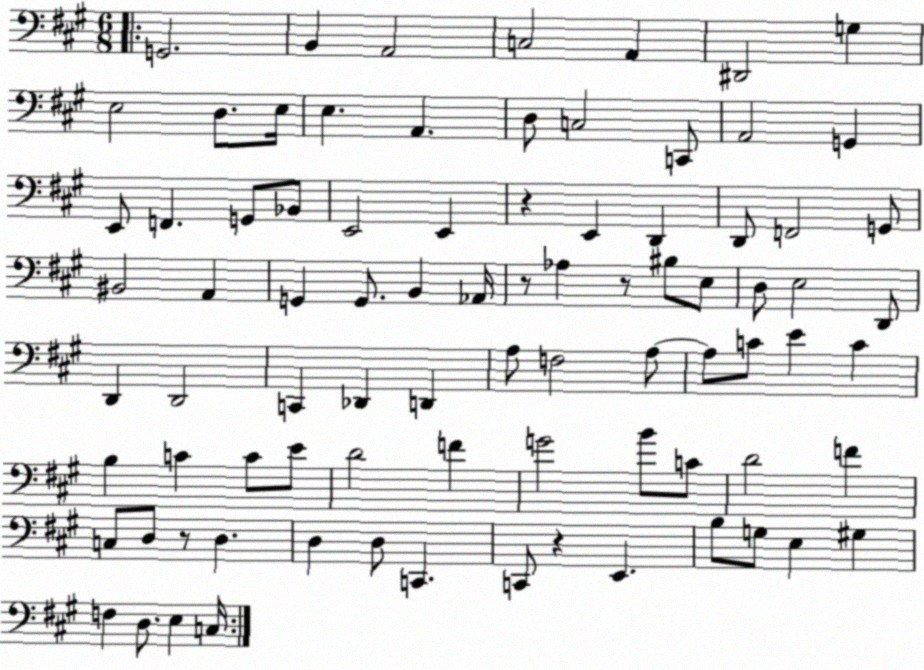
X:1
T:
M:6/8
L:1/8
K:A clef=bass
|: =G,,6 | B,,2 A,,4 | =C,4 A,,2 | ^D,,4 =G,2 |
E,4 D,3/2 E,/2 | E,3 A,,3 | D, =C,4 =C,, | A,,4 =G,,2 |
E,, =F,,3 =G,, _B,, | E,,4 E,,2 | z2 E,,2 D,,2 | D,, =F,,4 =G,, |
^B,,4 A,,2 | =G,,2 =G,,3/2 B,,2 _A,,/2 | z _A,2 z ^B, E, | D, E,4 D,, |
D,,2 D,,4 | =C,,2 _D,,2 =D,,2 | A, =F,4 A,- | A, =C E2 =C2 |
B,2 =C2 =C E | D4 =F2 | =G4 B =C | D4 =F2 |
=C, D, z D,3 | D,2 D, =C,,3 | =C,, z2 E,,3 | B, =G, E,2 ^G,2 |
=F,2 D,3/2 E,2 =C,/2 :|